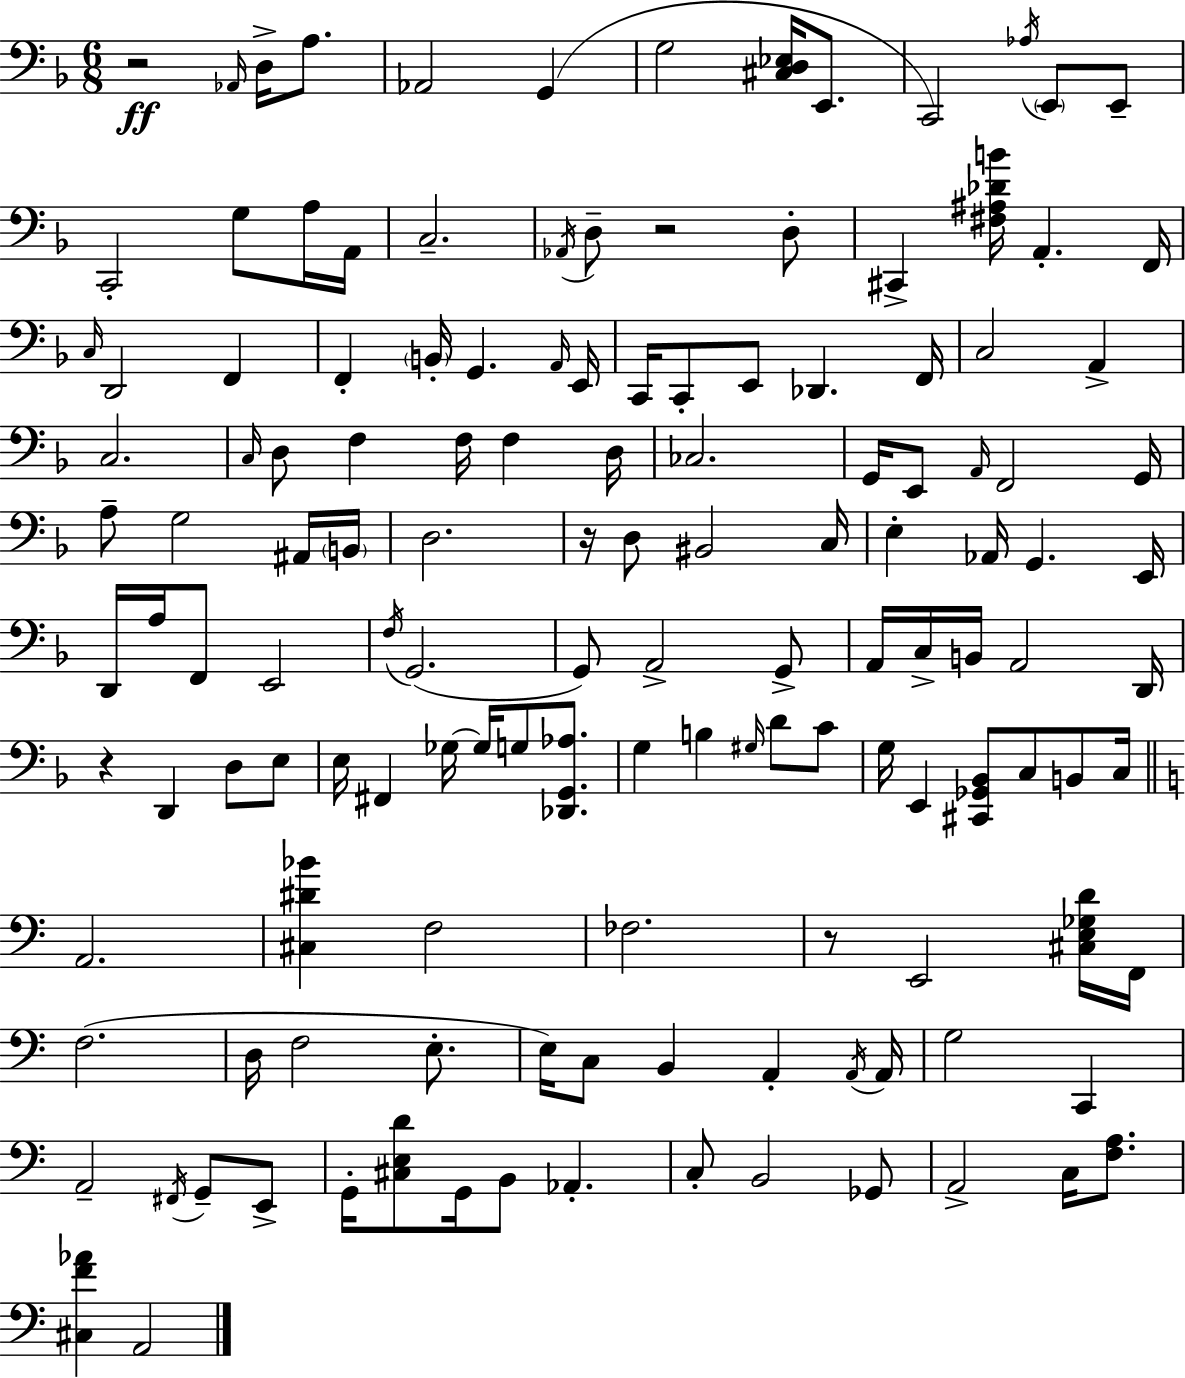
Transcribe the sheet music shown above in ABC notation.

X:1
T:
M:6/8
L:1/8
K:F clef=bass
!ff!z4 {_A,,/2} !accent!D,/2 =A,3/2 | _A,,4 (G,,2 | G,4 [^C,D,_E,]/2 =E,,3/2 | C,,4) {/_A,/2} E,, !tenuto!E,, |
.C,,4 G, A,/2 A,,/2 | !tenuto!C,6 | {/_A,,/2} !tenuto!D, z4 .D, | !accent!^C,,2 [^F,^A,_D=B]/2 .=A,,3 =F,,/2 |
{C,/2} D,,4 F,,2 | .F,,2 .=B,,/2 G,,3 {A,,/2} E,,/2 | C,,/2 .C,, E,, _D,,3 F,,/2 | C,4 !accent!A,,2 |
C,6 | {C,/2} D, F,2 F,/2 F,2 D,/2 | _C,6 | G,,/2 E,, {A,,/2} F,,4 G,,/2 |
!tenuto!A, G,4 ^A,,/2 =B,,/2 | D,6 | z/2 D, ^B,,4 C,/2 | .E,2 _A,,/2 G,,3 E,,/2 |
D,,/2 A,/2 F,, E,,4 | {/F,/2} (G,,6 | G,,) !accent!A,,4 !accent!G,, | A,,/2 !accent!C,/2 =B,,/2 A,,4 D,,/2 |
z2 D,,2 D, E, | E,/2 ^F,,2 _G,/2- _G,/2 =G, [_D,,=G,,_A,]3/2 | G,2 =B,2 {^G,/2} D C | G,/2 E,,2 [^C,,_G,,B,,] =C, =B,, =C,/2 ||
K:C clef=bass
A,,6 | [^C,^D_B]2 F,4 | _F,6 | z E,,4 [^C,E,_G,D]/2 F,,/2 |
(F,6 | D,/2 F,4 .E,3/2 | E,/2) C, B,,2 .A,,2 {/A,,/2} A,,/2 | G,4 C,,2 |
!tenuto!A,,4 {/^F,,/2} !tenuto!G,, !accent!E,, | .G,,/2 [^C,E,D] G,,/2 B,, ._A,,3 | .C, B,,4 _G,, | !accent!A,,4 C,/2 [F,A,]3/2 |
[^C,F_A]2 =A,,4 |]